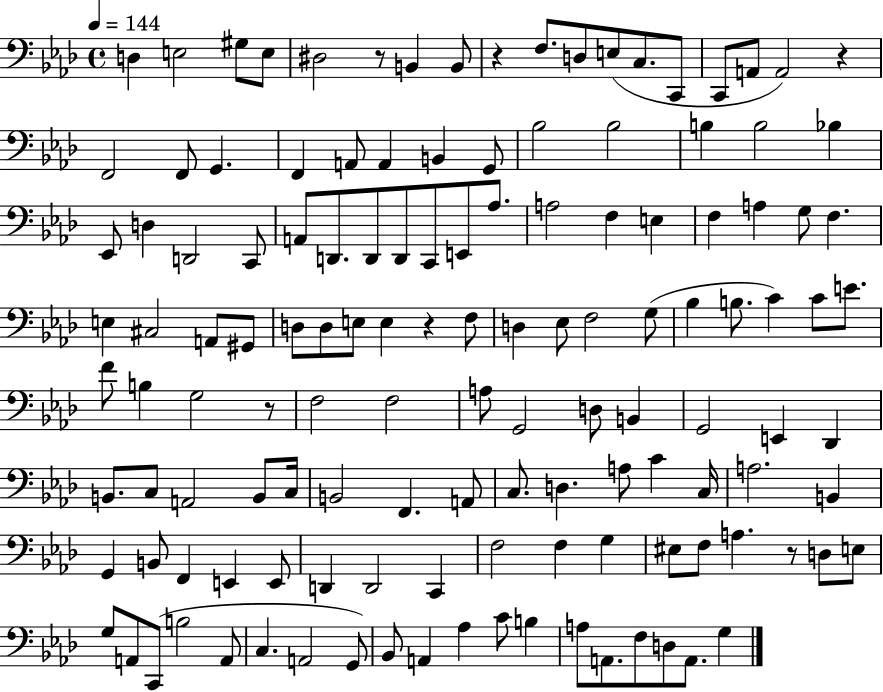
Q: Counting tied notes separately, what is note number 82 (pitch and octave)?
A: B2